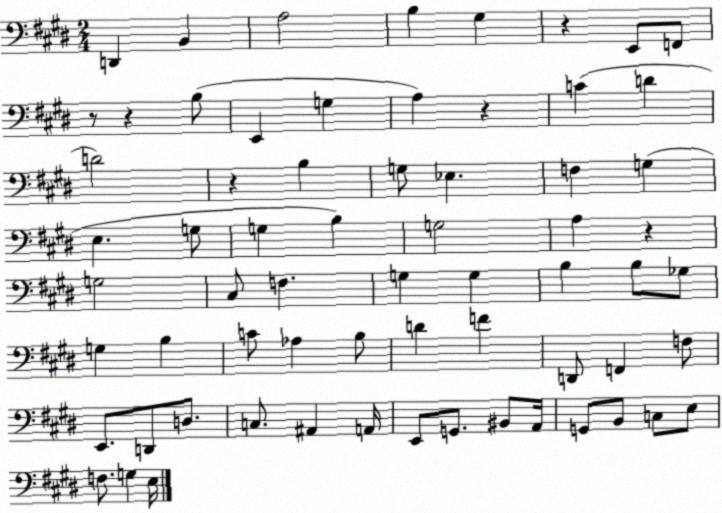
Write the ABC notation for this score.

X:1
T:
M:2/4
L:1/8
K:E clef=bass
=D,,2 B,,2 | A,4 | B,2 G,2 | z2 E,, =F,, |
z z2 (B, | E,,2 =G,2 | A,2) z2 | (=C2 =D2 |
=D4) | z2 B,2 | =G, _E,3 | =F,2 (=G,2 |
E,3 =G, | =G,2 B,2) | =G,4 | A,2 z2 |
=G,4 | C, =F,3 | =G,2 =G,2 | B,2 B, _G, |
=G,2 B,2 | =C _A,2 B, | =D2 =F2 | =D,, =F,,2 =F, |
E,,3/2 =D,, =D,3/2 | =C,3/2 ^A,,2 =A,,/2 | E,, =G,,3/2 ^B,, A,,/2 | =G,, B,, =C, E, |
=F,3/2 =G,2 E,/2 |]